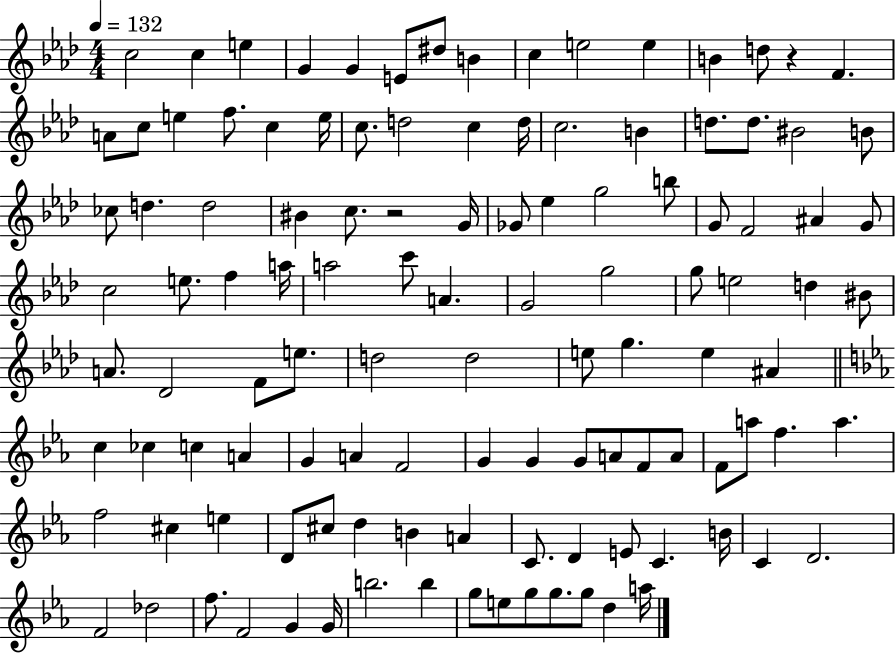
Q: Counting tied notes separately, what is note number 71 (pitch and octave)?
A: A4